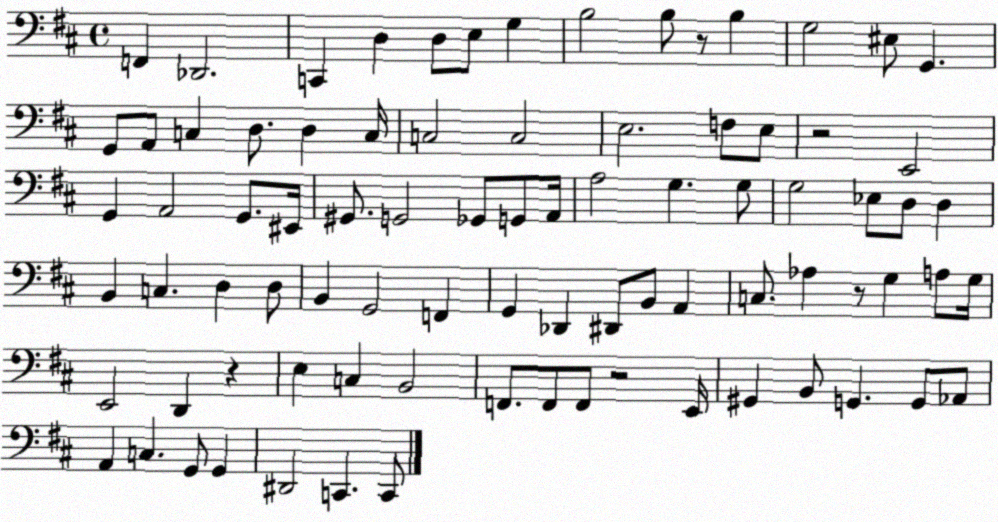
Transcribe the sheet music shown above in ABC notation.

X:1
T:
M:C
L:1/8
K:D clef=bass
=F,,2 _D,,6 | =C,,2 D,2 D, E, G,2 | B,4 B, z B,2 | G,4 ^E, G,,3 |
G,, A,, =C,2 D,3/2 D,2 =C,/2 | =C,4 =C,4 | E,6 =F, E, | z4 E,,4 |
G,,2 A,,4 G,,3/2 ^E,,/2 | ^G,,3/2 =G,,4 _G,, =G,, A,,/2 | A,4 G,3 G, | G,4 _E, D, D,2 |
B,,2 =C,3 D,2 D, | B,,2 G,,4 =F,,2 | G,,2 _D,,2 ^D,, B,, A,,2 | =C,3/2 _A,2 z G,2 =A, G,/2 |
E,,4 D,,2 z2 | E,2 =C,2 B,,4 | =F,,3/2 =F,, =F,, z4 E,,/2 | ^G,,2 B,, =G,,3 =G,, _A,, |
A,,2 =C,3 G,, G,,2 | ^D,,4 =C,,3 =C,, |]